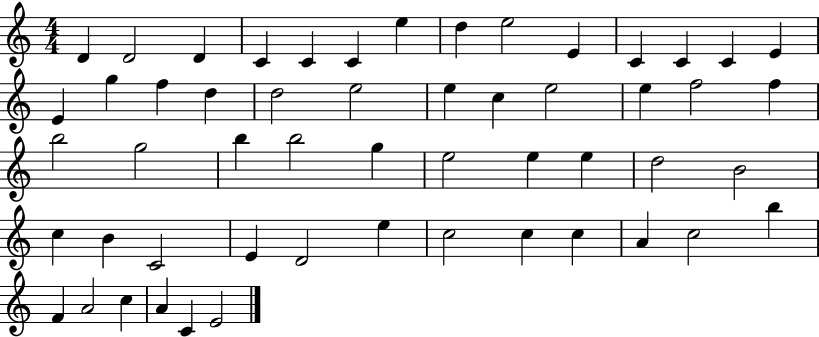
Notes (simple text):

D4/q D4/h D4/q C4/q C4/q C4/q E5/q D5/q E5/h E4/q C4/q C4/q C4/q E4/q E4/q G5/q F5/q D5/q D5/h E5/h E5/q C5/q E5/h E5/q F5/h F5/q B5/h G5/h B5/q B5/h G5/q E5/h E5/q E5/q D5/h B4/h C5/q B4/q C4/h E4/q D4/h E5/q C5/h C5/q C5/q A4/q C5/h B5/q F4/q A4/h C5/q A4/q C4/q E4/h